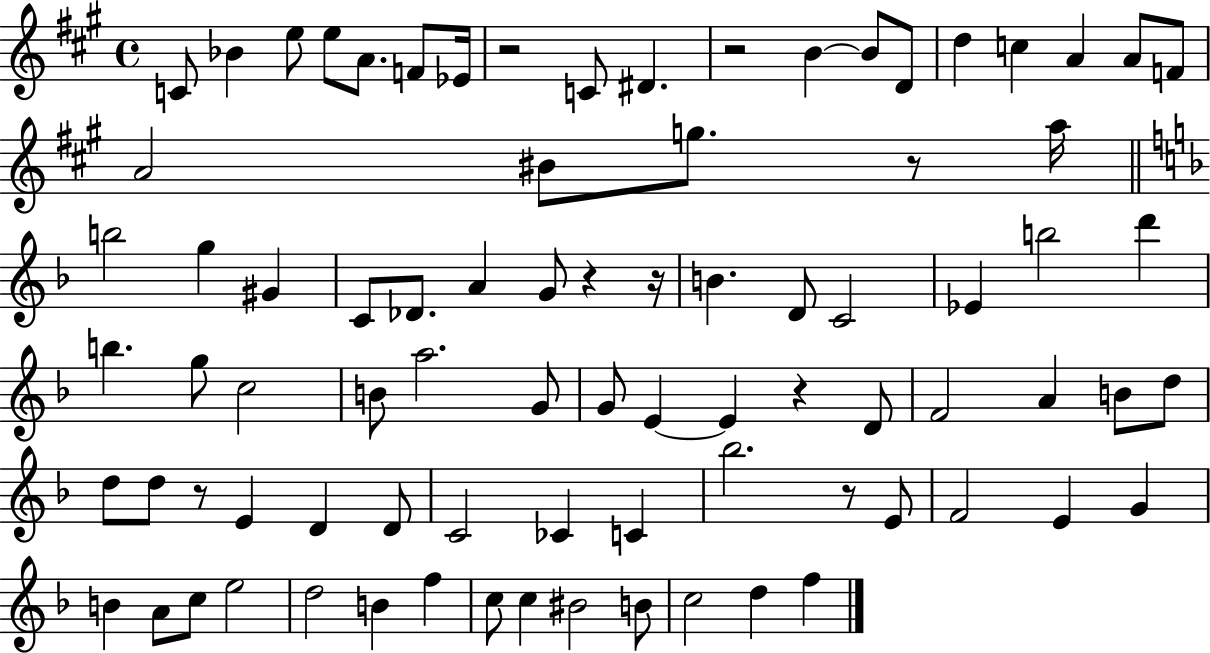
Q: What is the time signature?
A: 4/4